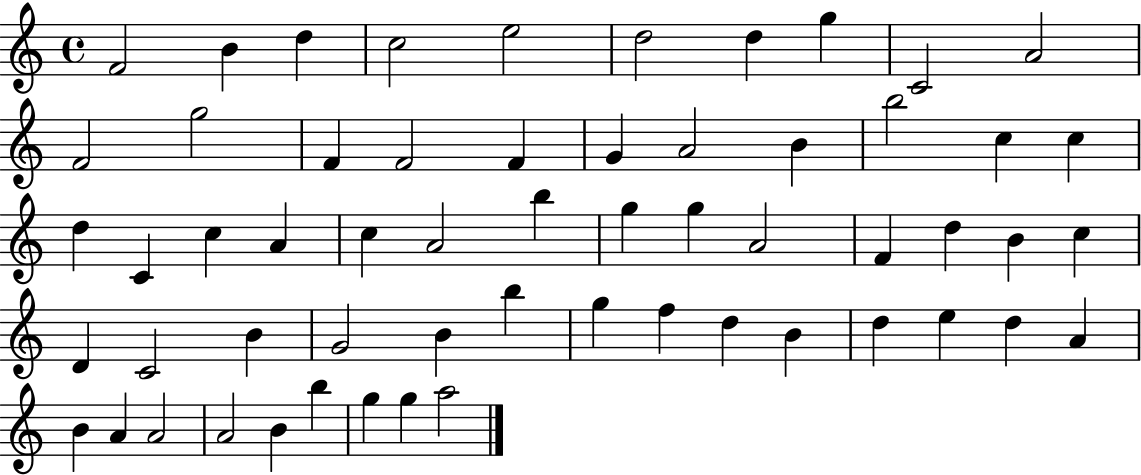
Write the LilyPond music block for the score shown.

{
  \clef treble
  \time 4/4
  \defaultTimeSignature
  \key c \major
  f'2 b'4 d''4 | c''2 e''2 | d''2 d''4 g''4 | c'2 a'2 | \break f'2 g''2 | f'4 f'2 f'4 | g'4 a'2 b'4 | b''2 c''4 c''4 | \break d''4 c'4 c''4 a'4 | c''4 a'2 b''4 | g''4 g''4 a'2 | f'4 d''4 b'4 c''4 | \break d'4 c'2 b'4 | g'2 b'4 b''4 | g''4 f''4 d''4 b'4 | d''4 e''4 d''4 a'4 | \break b'4 a'4 a'2 | a'2 b'4 b''4 | g''4 g''4 a''2 | \bar "|."
}